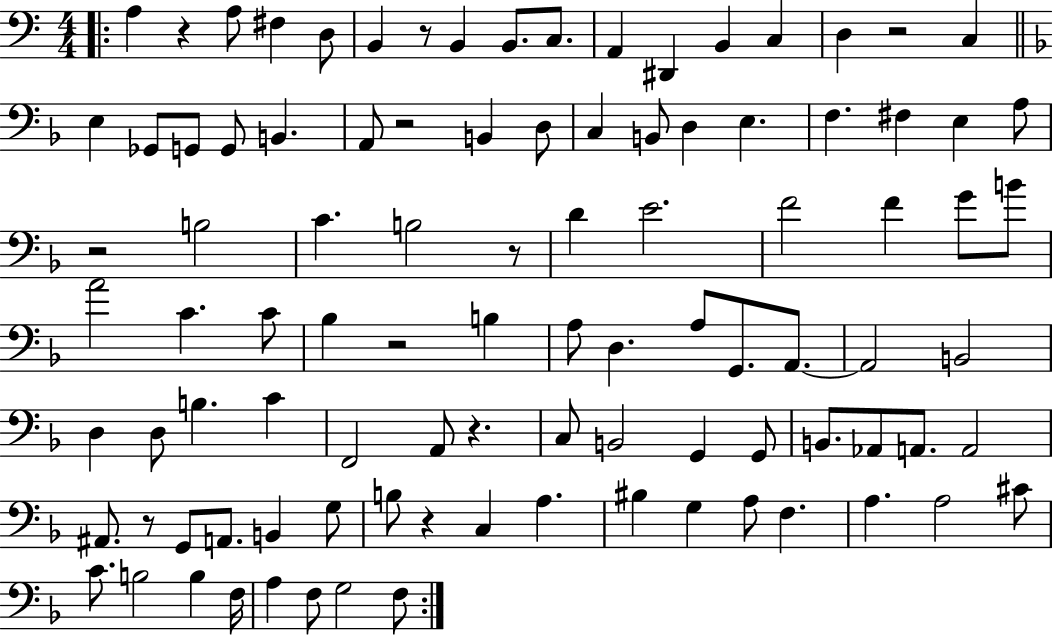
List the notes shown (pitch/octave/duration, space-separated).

A3/q R/q A3/e F#3/q D3/e B2/q R/e B2/q B2/e. C3/e. A2/q D#2/q B2/q C3/q D3/q R/h C3/q E3/q Gb2/e G2/e G2/e B2/q. A2/e R/h B2/q D3/e C3/q B2/e D3/q E3/q. F3/q. F#3/q E3/q A3/e R/h B3/h C4/q. B3/h R/e D4/q E4/h. F4/h F4/q G4/e B4/e A4/h C4/q. C4/e Bb3/q R/h B3/q A3/e D3/q. A3/e G2/e. A2/e. A2/h B2/h D3/q D3/e B3/q. C4/q F2/h A2/e R/q. C3/e B2/h G2/q G2/e B2/e. Ab2/e A2/e. A2/h A#2/e. R/e G2/e A2/e. B2/q G3/e B3/e R/q C3/q A3/q. B#3/q G3/q A3/e F3/q. A3/q. A3/h C#4/e C4/e. B3/h B3/q F3/s A3/q F3/e G3/h F3/e